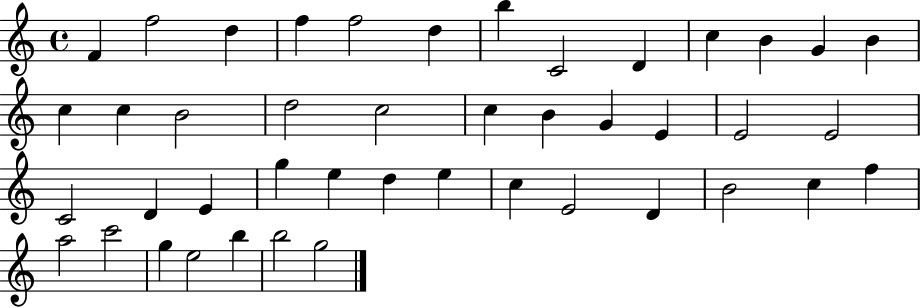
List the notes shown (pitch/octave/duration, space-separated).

F4/q F5/h D5/q F5/q F5/h D5/q B5/q C4/h D4/q C5/q B4/q G4/q B4/q C5/q C5/q B4/h D5/h C5/h C5/q B4/q G4/q E4/q E4/h E4/h C4/h D4/q E4/q G5/q E5/q D5/q E5/q C5/q E4/h D4/q B4/h C5/q F5/q A5/h C6/h G5/q E5/h B5/q B5/h G5/h